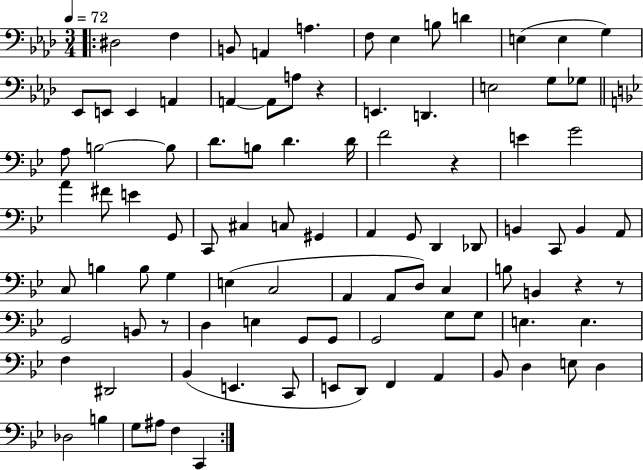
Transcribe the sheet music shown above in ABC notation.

X:1
T:
M:3/4
L:1/8
Q:1/4=72
K:Ab clef=bass
|: ^D,4 F,2 | =B,, =A,,2 =A,3 | F, E,2 =B, =D2 | (=E,2 =E,2 G,2) |
E,, =E,, =E,,2 =A,,2 | =A,,2- =A,, =A, z2 | =E,,3 =D,,3 | =E,4 G, _G, ||
K:Bb clef=bass
A, =B,4- =B, | D3/2 =B, D3 D/2 | F4 z2 | =E2 G4 |
A2 ^F =E2 G,, | C,, ^C,2 =C, ^G,,2 | A,,2 G,, D,,2 _D,, | =B,,2 C,, =B,,2 A,, |
C, =B,2 =B, G,2 | (=E,2 C,4 | A,,2 A,, D,) C,2 | =B, =B,,2 z2 z |
G,,4 =B,, z | D,2 =E,2 G,, G,, | G,,4 G, G, | =E,3 =E,3 |
F,2 ^D,,4 | (B,,2 =E,,3 C,, | =E,, D,,) F,,2 A,,2 | B,, D,2 =E, D,2 |
_D,4 =B,2 | G, ^A, F,2 C,,2 :|